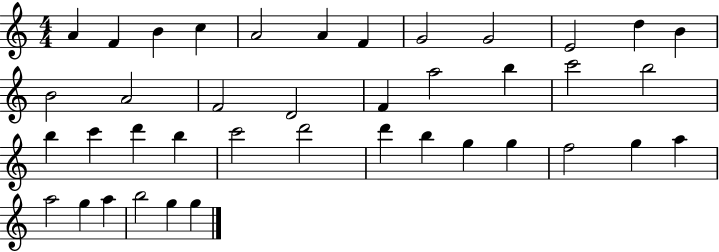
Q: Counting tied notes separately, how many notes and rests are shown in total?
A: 40